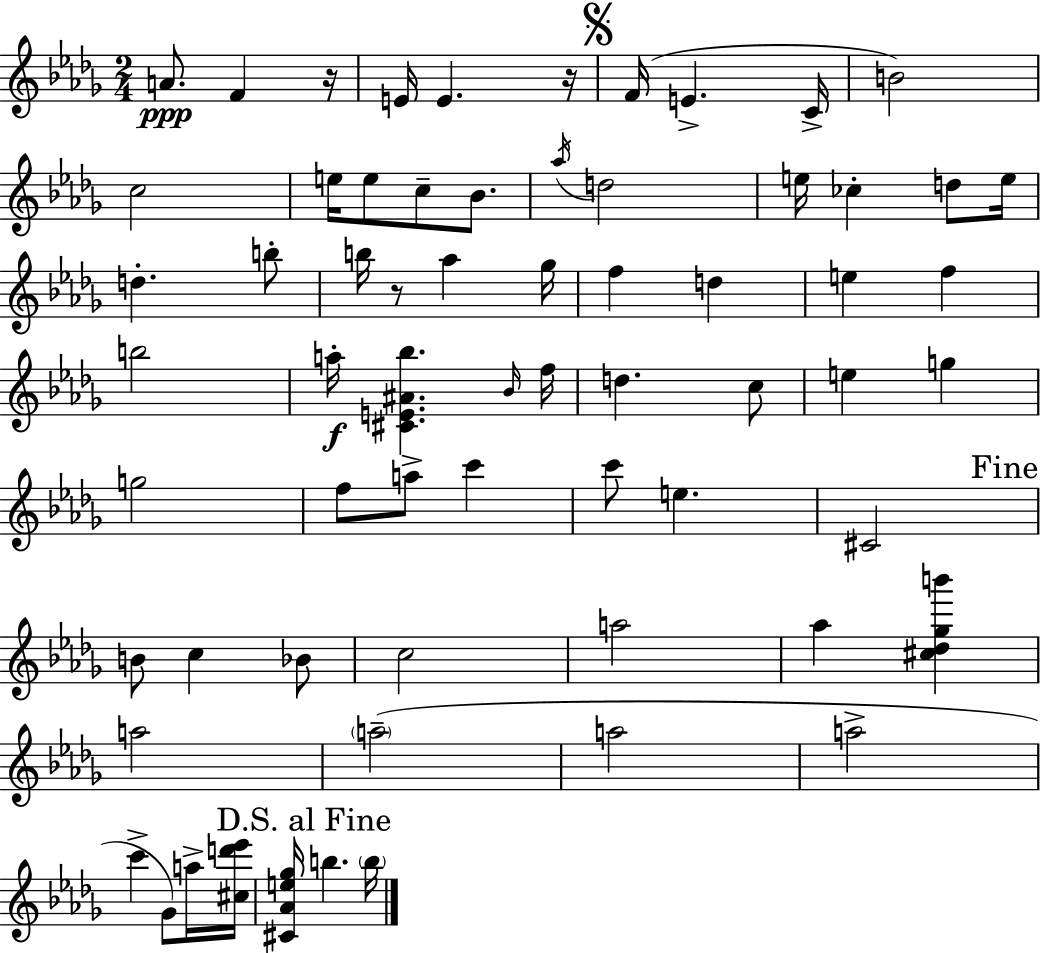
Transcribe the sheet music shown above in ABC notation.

X:1
T:
M:2/4
L:1/8
K:Bbm
!ppp!=A3/2 F2 z/2 | =E/2 =E3 z/2 !segno!| (F/2 !accent!=E3 !accent!C/2 | =B4) |
c4 | =e/2 =e !tenuto!c B3/2 | {/a/2} =d4 | =e/2 ._c2 =d =e/2 |
.=d3 .=b | =b/2 z a2 g/2 | f2 =d2 | =e2 f2 |
=b4 | !f!.=a/2 [^C=E^Ab]3 {B/2} f/2 | =d3 c | =e2 =g2 |
=g4 | f !accent!=a c'2 | c' =e3 | ^C4 "^Fine"|
=B c2 _B | c4 | =a4 | a2 [^cdg=b']2 |
=a4 | (!tenuto!=a4 | =a4 | !accent!=a4 |
!accent!c'2 G) !accent!=a/2 [^c=d'e']/2 | [^CA=eg]/2 =b3 =b/2 "^D.S. al Fine"|]